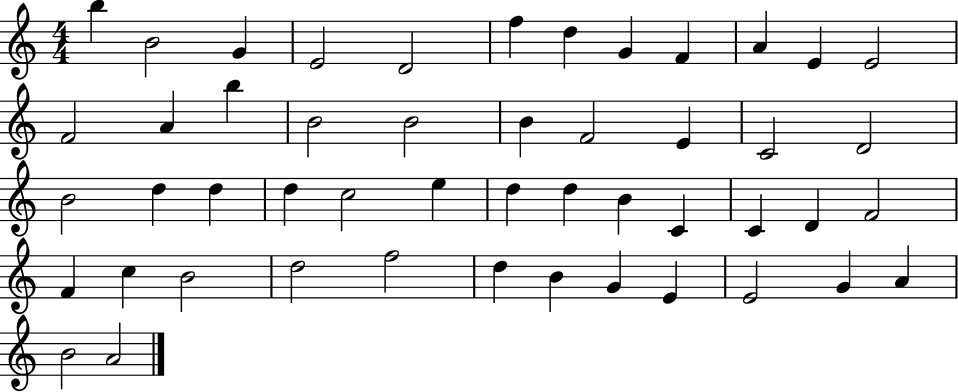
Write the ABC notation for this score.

X:1
T:
M:4/4
L:1/8
K:C
b2 B4 G2 | E4 D4 | f2 d2 G2 F2 | A2 E2 E4 |
F4 A2 b2 | B4 B4 | B2 F4 E2 | C4 D4 |
B4 d2 d2 | d2 c4 e2 | d2 d2 B2 C2 | C2 D2 F4 |
F2 c2 B4 | d4 f4 | d2 B2 G2 E2 | E4 G2 A2 |
B4 A4 |]